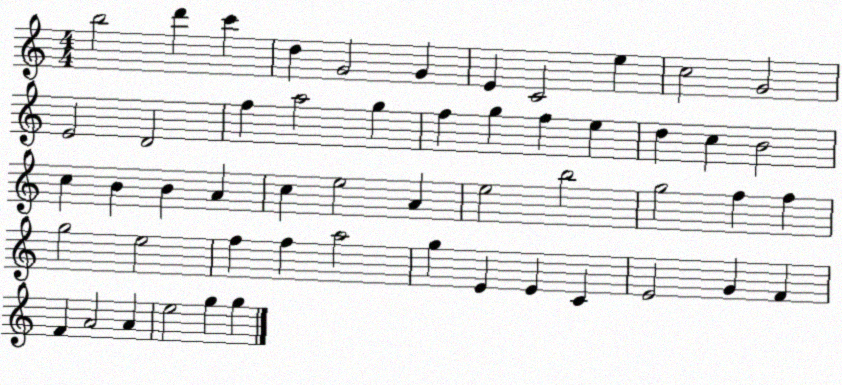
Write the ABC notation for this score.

X:1
T:
M:4/4
L:1/8
K:C
b4 d'2 c'2 | d2 G4 G2 | E2 C4 e2 | c4 G4 |
E4 D4 | f2 a4 g2 | f2 g2 f2 e2 | d2 c2 B4 |
c2 B2 B2 A2 | c2 e4 A2 | e4 b4 | g4 f2 f2 |
g4 e4 | f2 f2 a4 | g2 E2 E2 C2 | E4 G2 F2 |
F2 A4 A2 | e4 g2 g2 |]